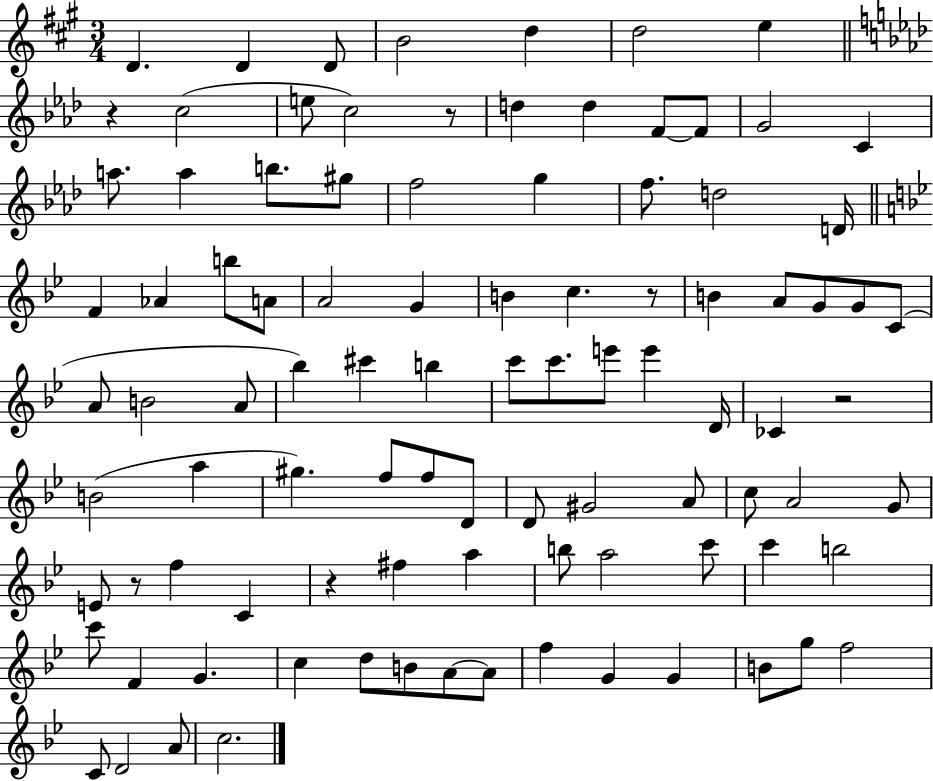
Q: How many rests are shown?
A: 6